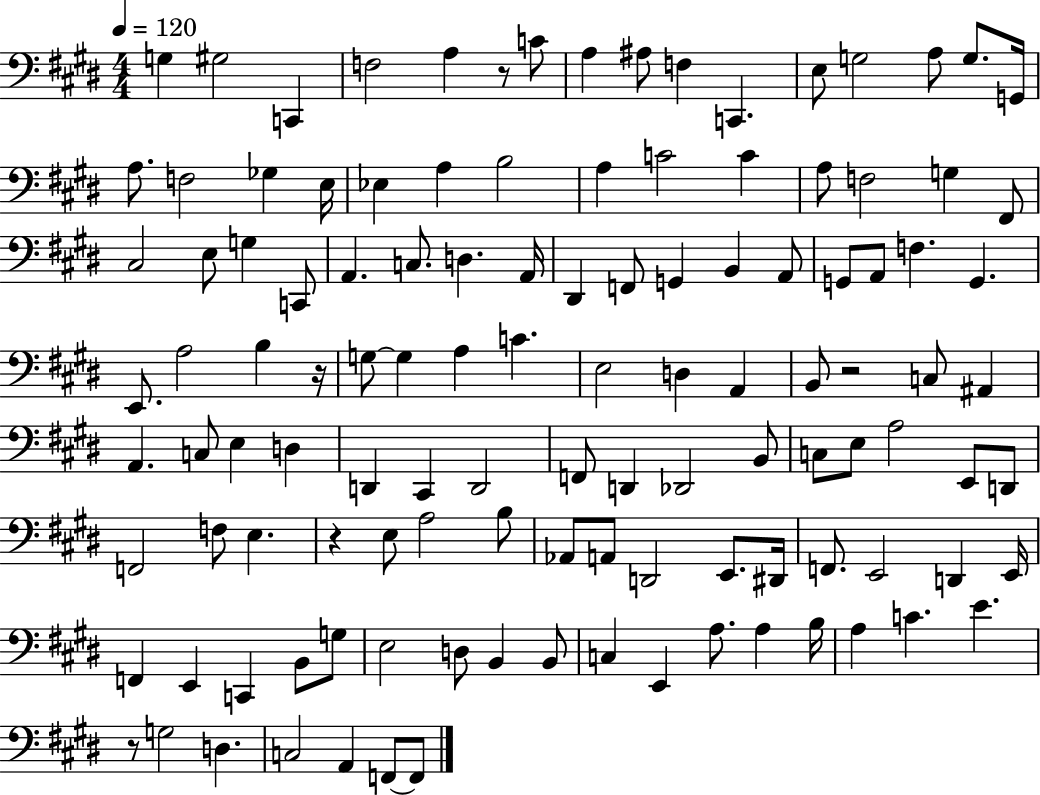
{
  \clef bass
  \numericTimeSignature
  \time 4/4
  \key e \major
  \tempo 4 = 120
  g4 gis2 c,4 | f2 a4 r8 c'8 | a4 ais8 f4 c,4. | e8 g2 a8 g8. g,16 | \break a8. f2 ges4 e16 | ees4 a4 b2 | a4 c'2 c'4 | a8 f2 g4 fis,8 | \break cis2 e8 g4 c,8 | a,4. c8. d4. a,16 | dis,4 f,8 g,4 b,4 a,8 | g,8 a,8 f4. g,4. | \break e,8. a2 b4 r16 | g8~ g4 a4 c'4. | e2 d4 a,4 | b,8 r2 c8 ais,4 | \break a,4. c8 e4 d4 | d,4 cis,4 d,2 | f,8 d,4 des,2 b,8 | c8 e8 a2 e,8 d,8 | \break f,2 f8 e4. | r4 e8 a2 b8 | aes,8 a,8 d,2 e,8. dis,16 | f,8. e,2 d,4 e,16 | \break f,4 e,4 c,4 b,8 g8 | e2 d8 b,4 b,8 | c4 e,4 a8. a4 b16 | a4 c'4. e'4. | \break r8 g2 d4. | c2 a,4 f,8~ f,8 | \bar "|."
}